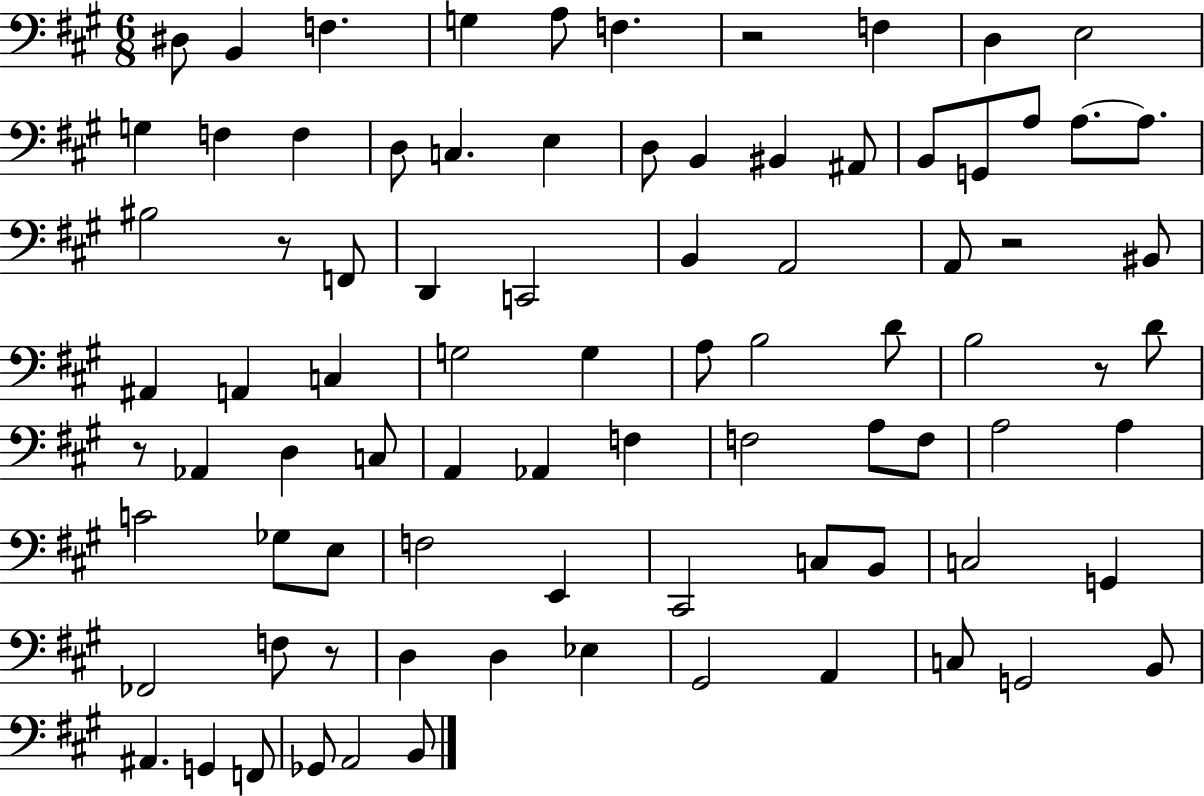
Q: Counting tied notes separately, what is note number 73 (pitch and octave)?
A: B2